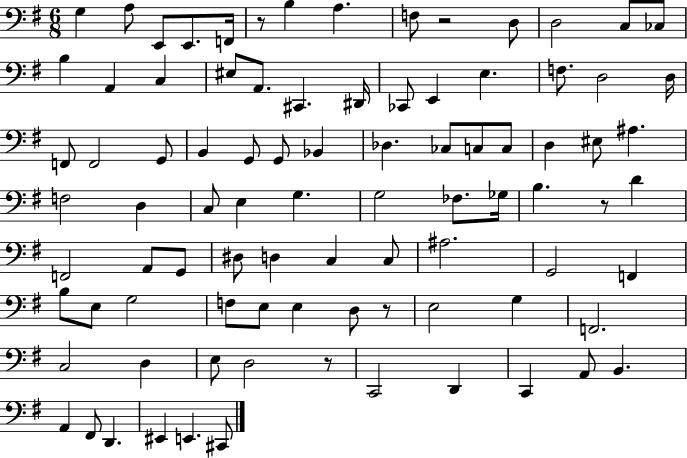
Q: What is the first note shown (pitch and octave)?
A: G3